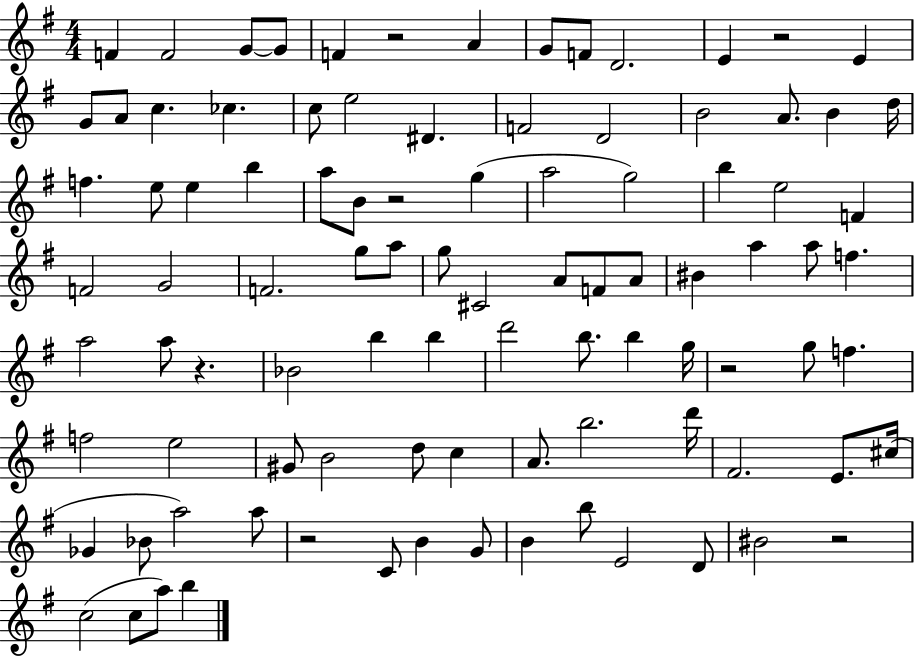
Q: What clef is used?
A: treble